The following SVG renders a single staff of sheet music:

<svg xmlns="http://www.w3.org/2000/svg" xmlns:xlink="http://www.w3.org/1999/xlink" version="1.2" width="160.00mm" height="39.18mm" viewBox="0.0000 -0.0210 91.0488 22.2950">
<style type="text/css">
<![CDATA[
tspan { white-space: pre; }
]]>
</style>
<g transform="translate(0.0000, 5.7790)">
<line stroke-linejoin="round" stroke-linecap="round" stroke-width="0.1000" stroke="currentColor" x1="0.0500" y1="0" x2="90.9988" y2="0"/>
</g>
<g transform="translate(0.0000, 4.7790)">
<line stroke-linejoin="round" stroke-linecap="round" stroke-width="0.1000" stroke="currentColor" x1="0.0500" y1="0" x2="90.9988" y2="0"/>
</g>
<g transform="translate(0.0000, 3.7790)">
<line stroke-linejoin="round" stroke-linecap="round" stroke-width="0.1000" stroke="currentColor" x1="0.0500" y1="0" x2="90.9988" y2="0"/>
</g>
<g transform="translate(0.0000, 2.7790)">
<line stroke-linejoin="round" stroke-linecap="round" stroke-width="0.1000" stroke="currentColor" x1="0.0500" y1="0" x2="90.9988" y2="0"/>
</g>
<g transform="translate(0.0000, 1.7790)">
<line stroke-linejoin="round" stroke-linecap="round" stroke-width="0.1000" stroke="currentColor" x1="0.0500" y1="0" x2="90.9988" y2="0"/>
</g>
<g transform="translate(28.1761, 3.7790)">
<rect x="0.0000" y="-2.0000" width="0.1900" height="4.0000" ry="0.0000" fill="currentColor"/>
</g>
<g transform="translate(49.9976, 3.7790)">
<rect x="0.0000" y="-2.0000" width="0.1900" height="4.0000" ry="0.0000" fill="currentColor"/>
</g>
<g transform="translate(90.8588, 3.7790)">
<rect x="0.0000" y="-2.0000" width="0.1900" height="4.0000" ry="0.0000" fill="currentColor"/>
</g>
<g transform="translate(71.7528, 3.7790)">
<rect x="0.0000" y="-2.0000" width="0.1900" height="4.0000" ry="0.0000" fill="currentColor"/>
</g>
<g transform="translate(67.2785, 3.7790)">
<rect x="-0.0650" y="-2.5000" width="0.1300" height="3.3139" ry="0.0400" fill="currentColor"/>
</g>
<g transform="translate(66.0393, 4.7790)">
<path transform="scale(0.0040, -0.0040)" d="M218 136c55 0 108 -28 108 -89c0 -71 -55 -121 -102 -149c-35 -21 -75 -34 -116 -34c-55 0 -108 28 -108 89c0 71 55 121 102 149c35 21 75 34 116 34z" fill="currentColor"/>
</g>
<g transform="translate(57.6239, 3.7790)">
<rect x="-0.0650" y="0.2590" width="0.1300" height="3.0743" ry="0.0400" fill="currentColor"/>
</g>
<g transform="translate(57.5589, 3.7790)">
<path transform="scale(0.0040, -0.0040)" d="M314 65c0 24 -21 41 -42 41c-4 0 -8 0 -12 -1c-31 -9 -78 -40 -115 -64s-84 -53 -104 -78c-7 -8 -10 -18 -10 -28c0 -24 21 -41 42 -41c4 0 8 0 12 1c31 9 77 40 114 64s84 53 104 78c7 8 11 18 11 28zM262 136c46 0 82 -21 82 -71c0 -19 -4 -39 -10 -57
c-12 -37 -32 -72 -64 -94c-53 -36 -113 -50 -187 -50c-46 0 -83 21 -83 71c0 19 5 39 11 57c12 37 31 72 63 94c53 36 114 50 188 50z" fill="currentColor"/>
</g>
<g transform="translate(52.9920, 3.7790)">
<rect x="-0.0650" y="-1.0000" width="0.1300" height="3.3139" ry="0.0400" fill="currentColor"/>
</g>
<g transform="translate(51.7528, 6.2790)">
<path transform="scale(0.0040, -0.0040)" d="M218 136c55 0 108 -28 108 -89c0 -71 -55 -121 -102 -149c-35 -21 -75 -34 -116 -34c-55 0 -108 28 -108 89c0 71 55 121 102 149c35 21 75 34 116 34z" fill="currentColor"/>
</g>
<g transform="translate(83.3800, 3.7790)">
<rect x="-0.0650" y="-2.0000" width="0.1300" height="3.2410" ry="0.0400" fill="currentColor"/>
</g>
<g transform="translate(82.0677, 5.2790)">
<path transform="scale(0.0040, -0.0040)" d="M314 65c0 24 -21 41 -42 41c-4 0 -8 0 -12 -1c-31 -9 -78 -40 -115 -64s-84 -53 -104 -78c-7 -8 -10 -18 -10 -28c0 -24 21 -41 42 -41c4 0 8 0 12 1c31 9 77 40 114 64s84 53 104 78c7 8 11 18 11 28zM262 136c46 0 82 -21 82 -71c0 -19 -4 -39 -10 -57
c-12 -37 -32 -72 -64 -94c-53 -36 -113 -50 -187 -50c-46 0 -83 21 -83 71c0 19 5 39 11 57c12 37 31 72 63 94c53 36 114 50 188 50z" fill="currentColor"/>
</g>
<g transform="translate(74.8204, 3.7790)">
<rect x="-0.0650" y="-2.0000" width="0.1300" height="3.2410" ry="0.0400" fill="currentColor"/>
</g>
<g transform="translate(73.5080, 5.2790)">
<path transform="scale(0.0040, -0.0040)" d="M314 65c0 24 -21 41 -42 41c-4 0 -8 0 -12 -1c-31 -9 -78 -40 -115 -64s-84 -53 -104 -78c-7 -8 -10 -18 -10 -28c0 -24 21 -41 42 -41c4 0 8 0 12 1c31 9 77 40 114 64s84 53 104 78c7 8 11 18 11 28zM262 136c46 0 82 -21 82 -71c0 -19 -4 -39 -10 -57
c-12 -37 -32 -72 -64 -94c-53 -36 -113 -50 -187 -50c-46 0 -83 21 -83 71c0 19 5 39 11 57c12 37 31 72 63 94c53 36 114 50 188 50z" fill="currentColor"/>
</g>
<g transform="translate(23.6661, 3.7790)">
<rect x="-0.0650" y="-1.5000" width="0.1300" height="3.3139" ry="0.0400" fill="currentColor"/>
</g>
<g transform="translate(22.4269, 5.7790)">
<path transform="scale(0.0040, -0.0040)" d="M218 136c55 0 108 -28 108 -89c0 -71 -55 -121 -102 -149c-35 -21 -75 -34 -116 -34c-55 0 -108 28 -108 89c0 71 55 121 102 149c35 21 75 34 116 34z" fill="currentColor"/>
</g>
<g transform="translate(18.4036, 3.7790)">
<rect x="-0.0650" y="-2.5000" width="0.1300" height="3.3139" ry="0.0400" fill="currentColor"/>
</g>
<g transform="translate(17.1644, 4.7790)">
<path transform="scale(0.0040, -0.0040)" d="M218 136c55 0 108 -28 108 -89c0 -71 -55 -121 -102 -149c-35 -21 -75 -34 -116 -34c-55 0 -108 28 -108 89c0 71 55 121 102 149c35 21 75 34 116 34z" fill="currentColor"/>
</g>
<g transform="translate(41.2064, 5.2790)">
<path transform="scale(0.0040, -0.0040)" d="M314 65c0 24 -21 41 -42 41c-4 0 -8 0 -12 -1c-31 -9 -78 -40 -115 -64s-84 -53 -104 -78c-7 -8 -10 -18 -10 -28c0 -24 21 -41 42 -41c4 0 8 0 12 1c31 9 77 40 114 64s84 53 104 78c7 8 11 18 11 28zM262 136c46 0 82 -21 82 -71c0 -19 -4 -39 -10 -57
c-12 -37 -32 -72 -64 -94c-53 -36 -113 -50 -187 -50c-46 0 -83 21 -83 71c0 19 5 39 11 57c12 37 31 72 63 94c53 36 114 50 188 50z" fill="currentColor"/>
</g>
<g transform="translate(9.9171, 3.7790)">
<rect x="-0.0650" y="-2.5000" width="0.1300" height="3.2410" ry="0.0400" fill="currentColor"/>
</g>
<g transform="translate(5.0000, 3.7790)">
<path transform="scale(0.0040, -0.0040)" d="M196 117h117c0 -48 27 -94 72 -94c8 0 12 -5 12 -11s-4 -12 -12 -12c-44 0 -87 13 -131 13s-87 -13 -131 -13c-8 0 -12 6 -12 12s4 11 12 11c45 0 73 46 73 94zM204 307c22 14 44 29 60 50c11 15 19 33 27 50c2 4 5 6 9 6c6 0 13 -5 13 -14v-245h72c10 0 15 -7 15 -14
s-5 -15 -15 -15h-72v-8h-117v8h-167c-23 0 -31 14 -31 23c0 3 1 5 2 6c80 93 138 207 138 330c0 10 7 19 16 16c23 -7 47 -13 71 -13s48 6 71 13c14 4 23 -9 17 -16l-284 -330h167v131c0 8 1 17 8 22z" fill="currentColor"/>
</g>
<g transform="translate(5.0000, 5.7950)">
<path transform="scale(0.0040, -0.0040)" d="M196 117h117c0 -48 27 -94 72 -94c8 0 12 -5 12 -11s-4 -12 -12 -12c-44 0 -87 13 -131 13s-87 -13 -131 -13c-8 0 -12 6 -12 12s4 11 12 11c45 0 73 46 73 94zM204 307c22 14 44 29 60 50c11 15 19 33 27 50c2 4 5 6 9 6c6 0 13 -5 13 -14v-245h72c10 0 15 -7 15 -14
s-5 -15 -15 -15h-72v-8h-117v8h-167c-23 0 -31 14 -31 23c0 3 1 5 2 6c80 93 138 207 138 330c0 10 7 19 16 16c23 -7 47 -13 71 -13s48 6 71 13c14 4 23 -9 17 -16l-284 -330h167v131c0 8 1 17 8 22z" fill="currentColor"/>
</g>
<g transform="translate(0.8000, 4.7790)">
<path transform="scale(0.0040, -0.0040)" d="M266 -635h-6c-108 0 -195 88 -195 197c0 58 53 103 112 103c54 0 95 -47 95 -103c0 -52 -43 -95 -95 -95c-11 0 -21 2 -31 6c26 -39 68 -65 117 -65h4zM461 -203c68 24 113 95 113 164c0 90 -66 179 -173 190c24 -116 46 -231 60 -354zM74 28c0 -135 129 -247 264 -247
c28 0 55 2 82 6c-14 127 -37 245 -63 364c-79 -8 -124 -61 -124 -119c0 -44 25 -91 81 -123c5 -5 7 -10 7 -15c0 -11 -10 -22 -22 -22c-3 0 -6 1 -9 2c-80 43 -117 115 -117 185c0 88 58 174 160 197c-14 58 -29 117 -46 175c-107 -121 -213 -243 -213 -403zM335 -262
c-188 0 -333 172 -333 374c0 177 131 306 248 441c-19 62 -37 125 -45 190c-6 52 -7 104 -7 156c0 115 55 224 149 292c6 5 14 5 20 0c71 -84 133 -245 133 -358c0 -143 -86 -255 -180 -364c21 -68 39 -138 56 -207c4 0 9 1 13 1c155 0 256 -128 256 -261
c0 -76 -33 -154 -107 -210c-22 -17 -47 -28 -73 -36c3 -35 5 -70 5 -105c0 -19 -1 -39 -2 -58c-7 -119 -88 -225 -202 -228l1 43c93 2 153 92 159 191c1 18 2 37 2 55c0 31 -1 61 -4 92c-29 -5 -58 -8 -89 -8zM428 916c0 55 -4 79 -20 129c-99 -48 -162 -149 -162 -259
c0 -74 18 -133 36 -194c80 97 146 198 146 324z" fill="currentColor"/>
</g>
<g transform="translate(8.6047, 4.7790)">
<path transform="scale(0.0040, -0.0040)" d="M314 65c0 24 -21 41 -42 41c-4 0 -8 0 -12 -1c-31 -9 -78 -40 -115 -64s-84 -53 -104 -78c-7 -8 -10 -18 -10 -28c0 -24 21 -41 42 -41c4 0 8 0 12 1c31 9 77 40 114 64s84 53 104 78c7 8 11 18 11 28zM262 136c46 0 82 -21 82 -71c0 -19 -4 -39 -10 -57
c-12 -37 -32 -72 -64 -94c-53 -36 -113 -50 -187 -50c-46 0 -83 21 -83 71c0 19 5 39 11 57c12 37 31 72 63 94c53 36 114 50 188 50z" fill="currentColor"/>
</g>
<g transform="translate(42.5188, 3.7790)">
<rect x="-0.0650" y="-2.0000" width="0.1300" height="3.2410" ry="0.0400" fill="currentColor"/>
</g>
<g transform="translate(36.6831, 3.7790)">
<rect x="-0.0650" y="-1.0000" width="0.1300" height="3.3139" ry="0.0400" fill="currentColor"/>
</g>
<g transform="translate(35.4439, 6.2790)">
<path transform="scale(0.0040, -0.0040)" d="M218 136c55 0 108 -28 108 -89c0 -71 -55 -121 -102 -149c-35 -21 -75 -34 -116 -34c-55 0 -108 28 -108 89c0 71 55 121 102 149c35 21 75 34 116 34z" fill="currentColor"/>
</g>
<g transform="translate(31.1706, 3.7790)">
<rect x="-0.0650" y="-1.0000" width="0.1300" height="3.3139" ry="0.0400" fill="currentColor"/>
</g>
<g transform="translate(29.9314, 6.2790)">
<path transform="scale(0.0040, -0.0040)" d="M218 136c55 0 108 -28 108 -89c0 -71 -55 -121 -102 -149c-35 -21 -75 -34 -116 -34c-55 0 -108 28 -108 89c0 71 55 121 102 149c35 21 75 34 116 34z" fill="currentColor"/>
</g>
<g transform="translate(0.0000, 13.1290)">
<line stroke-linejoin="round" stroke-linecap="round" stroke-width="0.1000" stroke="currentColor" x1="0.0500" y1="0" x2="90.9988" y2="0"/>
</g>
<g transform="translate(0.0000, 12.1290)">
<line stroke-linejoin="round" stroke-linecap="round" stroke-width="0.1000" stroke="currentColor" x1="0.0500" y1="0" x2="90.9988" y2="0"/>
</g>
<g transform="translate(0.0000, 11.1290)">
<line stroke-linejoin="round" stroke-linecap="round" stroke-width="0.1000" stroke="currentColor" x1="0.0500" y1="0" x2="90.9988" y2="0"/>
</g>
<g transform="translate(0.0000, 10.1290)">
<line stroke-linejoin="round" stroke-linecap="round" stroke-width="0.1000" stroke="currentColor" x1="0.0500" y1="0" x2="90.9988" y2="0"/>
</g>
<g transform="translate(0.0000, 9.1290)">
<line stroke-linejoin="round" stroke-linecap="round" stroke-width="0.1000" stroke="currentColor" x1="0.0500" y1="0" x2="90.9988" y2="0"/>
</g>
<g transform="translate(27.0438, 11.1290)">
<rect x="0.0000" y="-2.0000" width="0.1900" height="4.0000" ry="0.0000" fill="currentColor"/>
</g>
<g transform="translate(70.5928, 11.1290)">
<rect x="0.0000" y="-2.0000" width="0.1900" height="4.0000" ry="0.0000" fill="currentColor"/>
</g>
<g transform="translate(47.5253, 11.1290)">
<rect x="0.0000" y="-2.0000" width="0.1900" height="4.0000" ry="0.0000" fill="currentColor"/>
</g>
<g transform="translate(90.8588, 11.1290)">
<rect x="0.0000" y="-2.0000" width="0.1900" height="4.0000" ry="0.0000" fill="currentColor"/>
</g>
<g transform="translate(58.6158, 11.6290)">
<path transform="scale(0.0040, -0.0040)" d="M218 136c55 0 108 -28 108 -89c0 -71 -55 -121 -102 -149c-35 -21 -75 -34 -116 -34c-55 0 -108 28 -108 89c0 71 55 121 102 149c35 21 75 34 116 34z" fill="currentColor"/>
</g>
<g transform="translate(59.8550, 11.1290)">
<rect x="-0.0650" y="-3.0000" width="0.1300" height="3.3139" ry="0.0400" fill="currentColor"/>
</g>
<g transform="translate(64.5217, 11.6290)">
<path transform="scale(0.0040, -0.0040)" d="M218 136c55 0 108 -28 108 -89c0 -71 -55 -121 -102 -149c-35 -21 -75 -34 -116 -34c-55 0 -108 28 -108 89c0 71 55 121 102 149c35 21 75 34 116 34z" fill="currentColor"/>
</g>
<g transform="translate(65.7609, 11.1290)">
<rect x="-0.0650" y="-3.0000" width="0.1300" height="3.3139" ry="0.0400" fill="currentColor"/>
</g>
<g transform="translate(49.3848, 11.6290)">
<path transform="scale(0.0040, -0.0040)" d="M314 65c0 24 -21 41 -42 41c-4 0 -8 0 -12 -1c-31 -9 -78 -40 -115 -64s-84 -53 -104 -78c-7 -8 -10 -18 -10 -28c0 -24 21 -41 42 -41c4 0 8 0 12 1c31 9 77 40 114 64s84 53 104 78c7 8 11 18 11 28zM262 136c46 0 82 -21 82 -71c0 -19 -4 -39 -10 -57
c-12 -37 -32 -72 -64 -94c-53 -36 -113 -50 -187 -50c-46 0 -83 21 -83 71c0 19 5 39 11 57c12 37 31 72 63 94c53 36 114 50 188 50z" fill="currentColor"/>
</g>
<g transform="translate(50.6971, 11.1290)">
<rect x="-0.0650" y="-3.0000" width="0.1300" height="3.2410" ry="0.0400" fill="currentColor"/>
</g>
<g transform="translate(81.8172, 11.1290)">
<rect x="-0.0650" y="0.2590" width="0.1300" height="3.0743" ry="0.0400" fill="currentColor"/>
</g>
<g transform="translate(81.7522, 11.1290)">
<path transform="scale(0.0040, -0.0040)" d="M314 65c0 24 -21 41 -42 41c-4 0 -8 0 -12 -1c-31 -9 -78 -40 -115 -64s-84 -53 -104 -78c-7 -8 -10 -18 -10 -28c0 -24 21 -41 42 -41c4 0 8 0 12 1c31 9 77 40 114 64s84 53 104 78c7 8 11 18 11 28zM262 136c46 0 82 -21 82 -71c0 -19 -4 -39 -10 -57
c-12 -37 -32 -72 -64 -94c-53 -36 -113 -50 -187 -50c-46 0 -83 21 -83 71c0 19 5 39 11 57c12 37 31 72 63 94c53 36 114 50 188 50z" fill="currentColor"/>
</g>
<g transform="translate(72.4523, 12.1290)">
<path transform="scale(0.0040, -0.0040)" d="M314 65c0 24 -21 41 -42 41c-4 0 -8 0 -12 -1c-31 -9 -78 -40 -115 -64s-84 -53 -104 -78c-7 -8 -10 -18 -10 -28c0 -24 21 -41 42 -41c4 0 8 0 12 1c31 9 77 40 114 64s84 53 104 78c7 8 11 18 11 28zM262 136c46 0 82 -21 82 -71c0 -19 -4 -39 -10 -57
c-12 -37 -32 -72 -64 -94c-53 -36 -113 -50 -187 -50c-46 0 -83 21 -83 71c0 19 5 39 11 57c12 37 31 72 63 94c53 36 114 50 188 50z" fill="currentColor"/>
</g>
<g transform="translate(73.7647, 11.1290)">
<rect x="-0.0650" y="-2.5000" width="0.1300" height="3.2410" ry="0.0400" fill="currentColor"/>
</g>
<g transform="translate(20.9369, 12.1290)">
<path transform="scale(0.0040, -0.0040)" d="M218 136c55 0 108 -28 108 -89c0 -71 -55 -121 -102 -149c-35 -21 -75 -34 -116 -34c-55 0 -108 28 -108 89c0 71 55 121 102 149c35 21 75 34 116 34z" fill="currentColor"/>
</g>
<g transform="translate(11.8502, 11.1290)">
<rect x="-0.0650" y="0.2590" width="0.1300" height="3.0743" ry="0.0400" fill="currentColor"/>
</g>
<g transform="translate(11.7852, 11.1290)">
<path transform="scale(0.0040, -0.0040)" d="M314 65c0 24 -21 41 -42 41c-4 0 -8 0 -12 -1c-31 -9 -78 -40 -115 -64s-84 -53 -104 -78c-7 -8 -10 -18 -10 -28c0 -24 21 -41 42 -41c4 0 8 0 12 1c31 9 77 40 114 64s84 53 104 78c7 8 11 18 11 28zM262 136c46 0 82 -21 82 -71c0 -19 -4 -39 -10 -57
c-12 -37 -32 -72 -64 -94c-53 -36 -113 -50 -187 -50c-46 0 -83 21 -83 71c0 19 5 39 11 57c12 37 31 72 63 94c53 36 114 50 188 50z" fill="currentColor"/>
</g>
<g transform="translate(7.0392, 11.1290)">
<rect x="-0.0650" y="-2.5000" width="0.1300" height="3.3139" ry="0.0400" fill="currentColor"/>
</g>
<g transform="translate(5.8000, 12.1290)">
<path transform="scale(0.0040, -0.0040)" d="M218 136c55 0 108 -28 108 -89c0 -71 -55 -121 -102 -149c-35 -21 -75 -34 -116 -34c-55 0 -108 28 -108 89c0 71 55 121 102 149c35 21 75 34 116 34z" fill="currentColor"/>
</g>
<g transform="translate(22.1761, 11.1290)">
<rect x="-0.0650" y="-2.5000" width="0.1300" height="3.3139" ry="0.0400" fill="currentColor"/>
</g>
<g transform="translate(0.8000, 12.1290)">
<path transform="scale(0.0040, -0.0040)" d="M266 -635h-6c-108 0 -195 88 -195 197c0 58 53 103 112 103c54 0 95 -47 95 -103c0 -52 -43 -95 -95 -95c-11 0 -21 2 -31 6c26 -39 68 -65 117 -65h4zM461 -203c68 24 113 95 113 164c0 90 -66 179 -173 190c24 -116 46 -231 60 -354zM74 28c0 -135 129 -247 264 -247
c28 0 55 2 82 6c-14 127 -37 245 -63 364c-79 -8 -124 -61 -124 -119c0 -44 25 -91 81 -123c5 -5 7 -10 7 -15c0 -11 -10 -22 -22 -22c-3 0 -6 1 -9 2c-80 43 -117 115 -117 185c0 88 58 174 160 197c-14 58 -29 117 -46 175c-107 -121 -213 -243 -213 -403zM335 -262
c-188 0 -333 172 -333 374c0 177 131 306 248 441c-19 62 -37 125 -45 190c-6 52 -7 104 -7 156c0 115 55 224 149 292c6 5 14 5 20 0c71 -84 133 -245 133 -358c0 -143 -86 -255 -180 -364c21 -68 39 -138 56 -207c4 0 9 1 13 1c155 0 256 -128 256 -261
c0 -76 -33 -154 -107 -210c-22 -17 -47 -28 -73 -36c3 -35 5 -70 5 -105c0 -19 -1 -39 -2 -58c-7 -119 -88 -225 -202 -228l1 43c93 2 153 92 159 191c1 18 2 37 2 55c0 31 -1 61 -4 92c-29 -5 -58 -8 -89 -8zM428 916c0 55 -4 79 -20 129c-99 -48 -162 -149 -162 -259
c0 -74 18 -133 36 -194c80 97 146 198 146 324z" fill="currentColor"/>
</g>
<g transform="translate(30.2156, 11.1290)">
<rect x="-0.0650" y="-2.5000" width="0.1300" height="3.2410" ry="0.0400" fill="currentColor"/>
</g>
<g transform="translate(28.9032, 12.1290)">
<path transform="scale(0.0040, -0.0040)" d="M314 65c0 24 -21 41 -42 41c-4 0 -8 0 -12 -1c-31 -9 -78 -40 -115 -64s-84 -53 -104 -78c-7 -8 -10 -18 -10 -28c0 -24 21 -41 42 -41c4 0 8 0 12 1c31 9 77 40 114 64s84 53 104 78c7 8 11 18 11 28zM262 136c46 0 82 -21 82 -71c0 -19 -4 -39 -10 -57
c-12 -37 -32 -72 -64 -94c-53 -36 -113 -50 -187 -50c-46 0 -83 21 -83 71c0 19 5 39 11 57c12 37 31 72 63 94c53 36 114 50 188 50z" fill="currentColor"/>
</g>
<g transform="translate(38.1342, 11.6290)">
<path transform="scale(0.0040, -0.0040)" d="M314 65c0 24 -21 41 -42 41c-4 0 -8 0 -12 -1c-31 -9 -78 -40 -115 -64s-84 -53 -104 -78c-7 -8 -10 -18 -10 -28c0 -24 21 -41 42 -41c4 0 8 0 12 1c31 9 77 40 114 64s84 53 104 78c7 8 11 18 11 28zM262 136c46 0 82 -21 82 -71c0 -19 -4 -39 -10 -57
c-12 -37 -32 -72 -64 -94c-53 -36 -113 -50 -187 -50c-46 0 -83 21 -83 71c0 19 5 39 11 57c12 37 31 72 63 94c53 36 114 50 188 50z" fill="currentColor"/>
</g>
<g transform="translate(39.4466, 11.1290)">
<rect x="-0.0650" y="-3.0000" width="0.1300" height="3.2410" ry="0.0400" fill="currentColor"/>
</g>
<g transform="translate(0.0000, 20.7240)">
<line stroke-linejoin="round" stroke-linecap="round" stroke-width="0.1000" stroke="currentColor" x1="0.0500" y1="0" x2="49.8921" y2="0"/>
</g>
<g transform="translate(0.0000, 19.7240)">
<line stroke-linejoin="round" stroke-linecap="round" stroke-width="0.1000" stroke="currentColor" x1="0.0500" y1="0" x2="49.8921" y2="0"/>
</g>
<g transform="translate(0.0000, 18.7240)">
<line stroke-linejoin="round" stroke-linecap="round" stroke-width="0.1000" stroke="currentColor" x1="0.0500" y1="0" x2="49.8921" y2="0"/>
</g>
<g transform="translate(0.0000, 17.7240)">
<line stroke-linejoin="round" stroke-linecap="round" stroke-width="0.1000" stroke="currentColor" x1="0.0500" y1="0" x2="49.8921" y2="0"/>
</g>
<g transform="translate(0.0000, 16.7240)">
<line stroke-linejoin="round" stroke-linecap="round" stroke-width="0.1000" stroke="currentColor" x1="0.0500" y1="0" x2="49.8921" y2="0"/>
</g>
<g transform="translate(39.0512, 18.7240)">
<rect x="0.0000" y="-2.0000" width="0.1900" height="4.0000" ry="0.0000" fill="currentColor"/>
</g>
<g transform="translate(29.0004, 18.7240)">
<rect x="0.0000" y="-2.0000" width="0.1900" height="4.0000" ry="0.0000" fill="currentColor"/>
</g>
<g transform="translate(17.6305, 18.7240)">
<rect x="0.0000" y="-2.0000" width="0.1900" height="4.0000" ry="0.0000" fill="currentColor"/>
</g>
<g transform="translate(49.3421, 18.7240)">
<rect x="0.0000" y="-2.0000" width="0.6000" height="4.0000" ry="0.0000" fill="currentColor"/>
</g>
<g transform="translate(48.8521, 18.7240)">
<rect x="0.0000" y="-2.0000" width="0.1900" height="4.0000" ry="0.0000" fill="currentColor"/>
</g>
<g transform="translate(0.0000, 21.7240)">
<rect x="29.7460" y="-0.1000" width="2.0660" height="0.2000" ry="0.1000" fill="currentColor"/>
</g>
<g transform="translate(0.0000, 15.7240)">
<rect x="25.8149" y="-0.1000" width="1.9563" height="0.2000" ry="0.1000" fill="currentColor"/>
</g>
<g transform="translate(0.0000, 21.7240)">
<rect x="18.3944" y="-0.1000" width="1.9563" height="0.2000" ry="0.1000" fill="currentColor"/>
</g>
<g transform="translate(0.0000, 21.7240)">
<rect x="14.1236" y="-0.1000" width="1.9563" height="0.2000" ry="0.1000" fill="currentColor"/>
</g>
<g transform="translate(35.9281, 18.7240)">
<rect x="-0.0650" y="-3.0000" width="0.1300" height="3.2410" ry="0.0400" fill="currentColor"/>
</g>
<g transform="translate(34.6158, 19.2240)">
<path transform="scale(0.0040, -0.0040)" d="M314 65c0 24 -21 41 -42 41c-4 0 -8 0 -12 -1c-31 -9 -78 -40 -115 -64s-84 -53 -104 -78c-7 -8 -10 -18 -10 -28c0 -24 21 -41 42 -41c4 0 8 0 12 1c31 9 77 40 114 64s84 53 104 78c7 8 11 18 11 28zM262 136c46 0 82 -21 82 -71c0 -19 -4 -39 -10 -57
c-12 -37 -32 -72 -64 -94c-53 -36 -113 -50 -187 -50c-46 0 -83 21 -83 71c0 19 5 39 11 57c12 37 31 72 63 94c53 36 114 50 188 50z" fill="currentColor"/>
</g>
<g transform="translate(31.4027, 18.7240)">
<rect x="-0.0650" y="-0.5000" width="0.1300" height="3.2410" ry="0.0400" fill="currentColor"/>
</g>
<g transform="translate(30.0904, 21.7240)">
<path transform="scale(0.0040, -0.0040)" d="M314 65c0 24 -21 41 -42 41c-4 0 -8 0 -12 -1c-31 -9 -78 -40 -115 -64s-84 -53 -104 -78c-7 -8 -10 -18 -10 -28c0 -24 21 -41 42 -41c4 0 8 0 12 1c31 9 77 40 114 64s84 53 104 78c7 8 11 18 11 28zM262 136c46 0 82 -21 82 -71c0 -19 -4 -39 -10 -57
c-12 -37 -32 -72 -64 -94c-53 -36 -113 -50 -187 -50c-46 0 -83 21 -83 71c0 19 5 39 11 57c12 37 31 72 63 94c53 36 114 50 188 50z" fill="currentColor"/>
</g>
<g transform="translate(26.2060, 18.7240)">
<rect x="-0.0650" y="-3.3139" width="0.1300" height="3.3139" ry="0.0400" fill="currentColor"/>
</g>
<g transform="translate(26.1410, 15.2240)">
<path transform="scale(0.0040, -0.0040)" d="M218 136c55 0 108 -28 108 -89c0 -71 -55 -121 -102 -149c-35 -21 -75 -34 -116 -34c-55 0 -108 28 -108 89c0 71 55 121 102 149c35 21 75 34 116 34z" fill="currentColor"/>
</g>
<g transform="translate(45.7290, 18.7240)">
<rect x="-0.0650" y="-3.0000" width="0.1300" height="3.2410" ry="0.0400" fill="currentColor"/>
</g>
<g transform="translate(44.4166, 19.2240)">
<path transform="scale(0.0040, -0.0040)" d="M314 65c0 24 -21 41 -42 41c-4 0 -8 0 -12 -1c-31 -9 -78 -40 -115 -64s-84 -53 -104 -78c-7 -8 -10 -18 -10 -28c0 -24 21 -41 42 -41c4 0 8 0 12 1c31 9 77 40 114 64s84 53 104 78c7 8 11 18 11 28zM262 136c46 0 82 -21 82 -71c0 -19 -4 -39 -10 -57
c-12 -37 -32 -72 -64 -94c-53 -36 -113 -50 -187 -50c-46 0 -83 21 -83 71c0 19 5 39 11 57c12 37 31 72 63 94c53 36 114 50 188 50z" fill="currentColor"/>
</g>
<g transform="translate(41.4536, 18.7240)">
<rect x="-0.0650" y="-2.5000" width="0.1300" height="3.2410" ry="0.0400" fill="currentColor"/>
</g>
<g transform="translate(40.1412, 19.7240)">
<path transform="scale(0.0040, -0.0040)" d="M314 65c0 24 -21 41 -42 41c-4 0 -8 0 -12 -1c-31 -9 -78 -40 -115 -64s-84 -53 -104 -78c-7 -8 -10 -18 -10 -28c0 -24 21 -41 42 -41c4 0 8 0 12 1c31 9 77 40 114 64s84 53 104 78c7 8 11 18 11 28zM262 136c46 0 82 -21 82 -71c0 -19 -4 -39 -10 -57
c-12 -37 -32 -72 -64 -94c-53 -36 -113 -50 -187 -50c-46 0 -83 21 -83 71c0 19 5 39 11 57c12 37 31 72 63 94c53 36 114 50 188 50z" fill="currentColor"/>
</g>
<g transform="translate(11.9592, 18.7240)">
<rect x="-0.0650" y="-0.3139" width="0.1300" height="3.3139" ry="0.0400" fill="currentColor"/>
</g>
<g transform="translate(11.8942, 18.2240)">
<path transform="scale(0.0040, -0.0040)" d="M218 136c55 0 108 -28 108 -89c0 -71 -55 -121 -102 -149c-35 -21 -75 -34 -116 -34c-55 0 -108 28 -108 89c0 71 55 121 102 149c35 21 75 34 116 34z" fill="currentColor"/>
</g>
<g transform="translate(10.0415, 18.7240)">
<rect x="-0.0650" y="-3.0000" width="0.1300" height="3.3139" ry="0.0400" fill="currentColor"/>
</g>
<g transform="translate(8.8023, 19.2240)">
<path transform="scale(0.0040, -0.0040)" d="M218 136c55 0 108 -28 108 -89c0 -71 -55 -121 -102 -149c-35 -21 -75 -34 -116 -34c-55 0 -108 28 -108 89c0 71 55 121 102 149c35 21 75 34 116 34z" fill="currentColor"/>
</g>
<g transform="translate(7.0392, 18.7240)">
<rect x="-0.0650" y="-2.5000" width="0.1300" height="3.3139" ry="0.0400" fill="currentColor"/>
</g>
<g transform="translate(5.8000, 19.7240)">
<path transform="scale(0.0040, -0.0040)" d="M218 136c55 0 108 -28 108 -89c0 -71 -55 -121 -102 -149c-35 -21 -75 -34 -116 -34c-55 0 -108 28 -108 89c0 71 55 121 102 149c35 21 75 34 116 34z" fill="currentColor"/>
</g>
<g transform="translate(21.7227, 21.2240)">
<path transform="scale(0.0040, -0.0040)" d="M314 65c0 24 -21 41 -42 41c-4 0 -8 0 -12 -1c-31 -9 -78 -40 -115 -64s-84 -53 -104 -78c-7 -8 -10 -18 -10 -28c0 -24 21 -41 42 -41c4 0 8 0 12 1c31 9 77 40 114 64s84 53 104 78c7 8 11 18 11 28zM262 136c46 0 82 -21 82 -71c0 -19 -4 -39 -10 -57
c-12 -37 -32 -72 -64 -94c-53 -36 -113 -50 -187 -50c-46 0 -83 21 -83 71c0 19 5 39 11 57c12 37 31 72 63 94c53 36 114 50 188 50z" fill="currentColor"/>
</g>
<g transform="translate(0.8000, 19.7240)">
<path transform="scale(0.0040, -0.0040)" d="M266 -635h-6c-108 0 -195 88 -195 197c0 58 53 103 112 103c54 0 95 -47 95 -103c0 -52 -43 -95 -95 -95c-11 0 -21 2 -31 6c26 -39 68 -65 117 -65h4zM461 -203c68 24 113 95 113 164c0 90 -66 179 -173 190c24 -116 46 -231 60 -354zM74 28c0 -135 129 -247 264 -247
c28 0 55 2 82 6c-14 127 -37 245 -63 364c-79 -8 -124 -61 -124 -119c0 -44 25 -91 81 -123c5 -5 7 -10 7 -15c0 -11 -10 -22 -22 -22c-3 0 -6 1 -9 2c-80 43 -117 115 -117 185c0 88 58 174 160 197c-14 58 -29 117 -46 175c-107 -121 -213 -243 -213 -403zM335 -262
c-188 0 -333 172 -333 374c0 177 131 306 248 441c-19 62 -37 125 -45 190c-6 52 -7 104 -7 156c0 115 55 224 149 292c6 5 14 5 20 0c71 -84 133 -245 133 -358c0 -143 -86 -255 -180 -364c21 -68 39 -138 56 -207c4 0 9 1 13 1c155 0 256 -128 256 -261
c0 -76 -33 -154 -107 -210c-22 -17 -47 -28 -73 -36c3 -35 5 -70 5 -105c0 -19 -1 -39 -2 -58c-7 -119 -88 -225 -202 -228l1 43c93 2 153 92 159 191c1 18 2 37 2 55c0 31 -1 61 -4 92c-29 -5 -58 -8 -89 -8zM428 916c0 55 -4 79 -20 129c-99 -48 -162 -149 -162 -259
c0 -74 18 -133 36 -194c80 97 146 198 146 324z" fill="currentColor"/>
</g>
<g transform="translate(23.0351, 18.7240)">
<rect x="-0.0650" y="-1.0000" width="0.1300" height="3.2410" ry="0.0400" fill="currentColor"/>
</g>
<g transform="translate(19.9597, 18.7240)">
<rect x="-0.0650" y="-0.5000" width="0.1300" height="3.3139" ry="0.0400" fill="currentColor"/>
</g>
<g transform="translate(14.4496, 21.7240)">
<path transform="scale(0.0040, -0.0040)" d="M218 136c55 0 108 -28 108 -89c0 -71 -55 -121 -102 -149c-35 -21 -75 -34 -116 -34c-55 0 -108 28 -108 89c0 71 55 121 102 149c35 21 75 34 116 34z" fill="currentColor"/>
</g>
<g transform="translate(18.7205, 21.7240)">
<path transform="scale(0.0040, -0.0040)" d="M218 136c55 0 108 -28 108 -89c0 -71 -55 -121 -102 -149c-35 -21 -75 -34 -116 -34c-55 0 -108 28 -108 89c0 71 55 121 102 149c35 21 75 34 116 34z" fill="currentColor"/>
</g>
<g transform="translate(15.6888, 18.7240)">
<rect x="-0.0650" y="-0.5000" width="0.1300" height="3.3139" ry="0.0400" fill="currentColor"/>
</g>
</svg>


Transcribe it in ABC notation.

X:1
T:
M:4/4
L:1/8
K:C
G4 G2 E2 | D2 D2 F4 | D2 B4 G2 | F4 F4 |
G2 B4 G2 | G4 A4 | A4 A2 A2 | G4 B4 |
G2 A2 c2 C2 | C2 D4 b2 | C4 A4 | G4 A4 |]